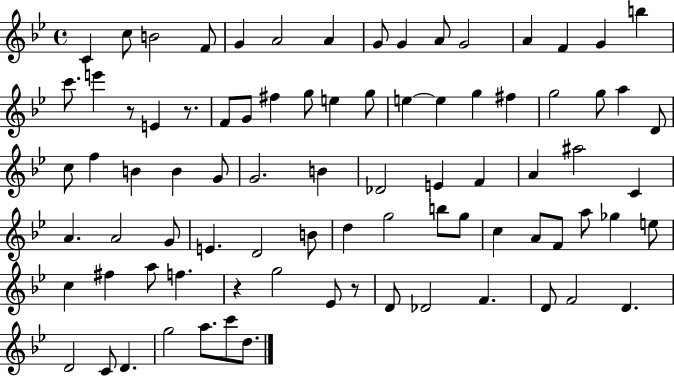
X:1
T:
M:C
L:1/8
K:Bb
C2 c =B4 F | G2 A4 A2 | G G2 A G4 | A2 F2 G2 =b2 |
c'3/2 =e'2 z =E2 z3/2 | F G ^f2 g =e2 g | =e2- =e2 g2 ^f2 | g4 g a2 D |
c f2 =B2 =B2 G | G6 =B2 | _D4 =E2 F2 | A2 ^a4 C2 |
A3 A4 G | =E3 D4 =B | d2 g4 =b g | c2 A F a _g2 =e |
c2 ^f2 a =f3 | z2 g4 E z | D _D4 F3 | D F4 D3 |
D4 C D3 | g4 a3/2 c' d3/2 |]